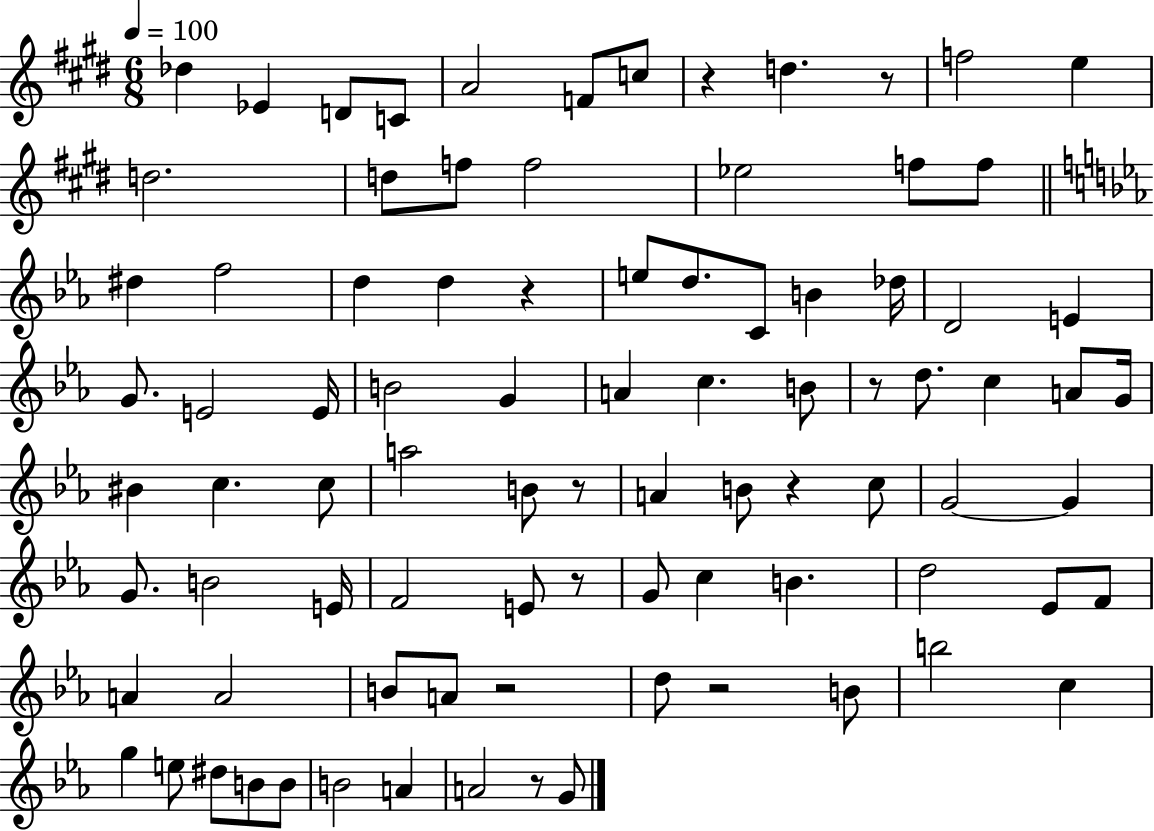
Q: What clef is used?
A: treble